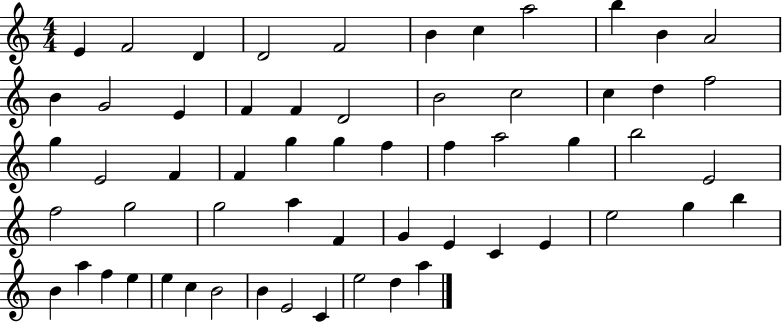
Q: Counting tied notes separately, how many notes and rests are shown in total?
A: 59